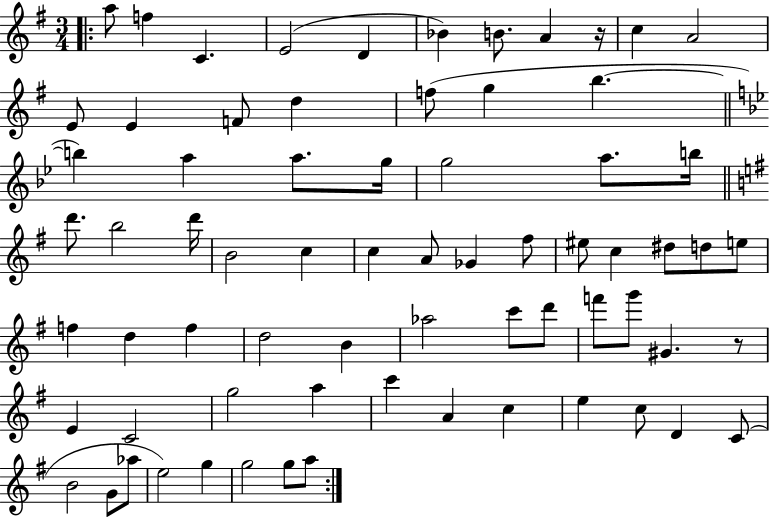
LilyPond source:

{
  \clef treble
  \numericTimeSignature
  \time 3/4
  \key g \major
  \repeat volta 2 { \bar ".|:" a''8 f''4 c'4. | e'2( d'4 | bes'4) b'8. a'4 r16 | c''4 a'2 | \break e'8 e'4 f'8 d''4 | f''8( g''4 b''4.~ | \bar "||" \break \key g \minor b''4) a''4 a''8. g''16 | g''2 a''8. b''16 | \bar "||" \break \key g \major d'''8. b''2 d'''16 | b'2 c''4 | c''4 a'8 ges'4 fis''8 | eis''8 c''4 dis''8 d''8 e''8 | \break f''4 d''4 f''4 | d''2 b'4 | aes''2 c'''8 d'''8 | f'''8 g'''8 gis'4. r8 | \break e'4 c'2 | g''2 a''4 | c'''4 a'4 c''4 | e''4 c''8 d'4 c'8( | \break b'2 g'8 aes''8 | e''2) g''4 | g''2 g''8 a''8 | }
}